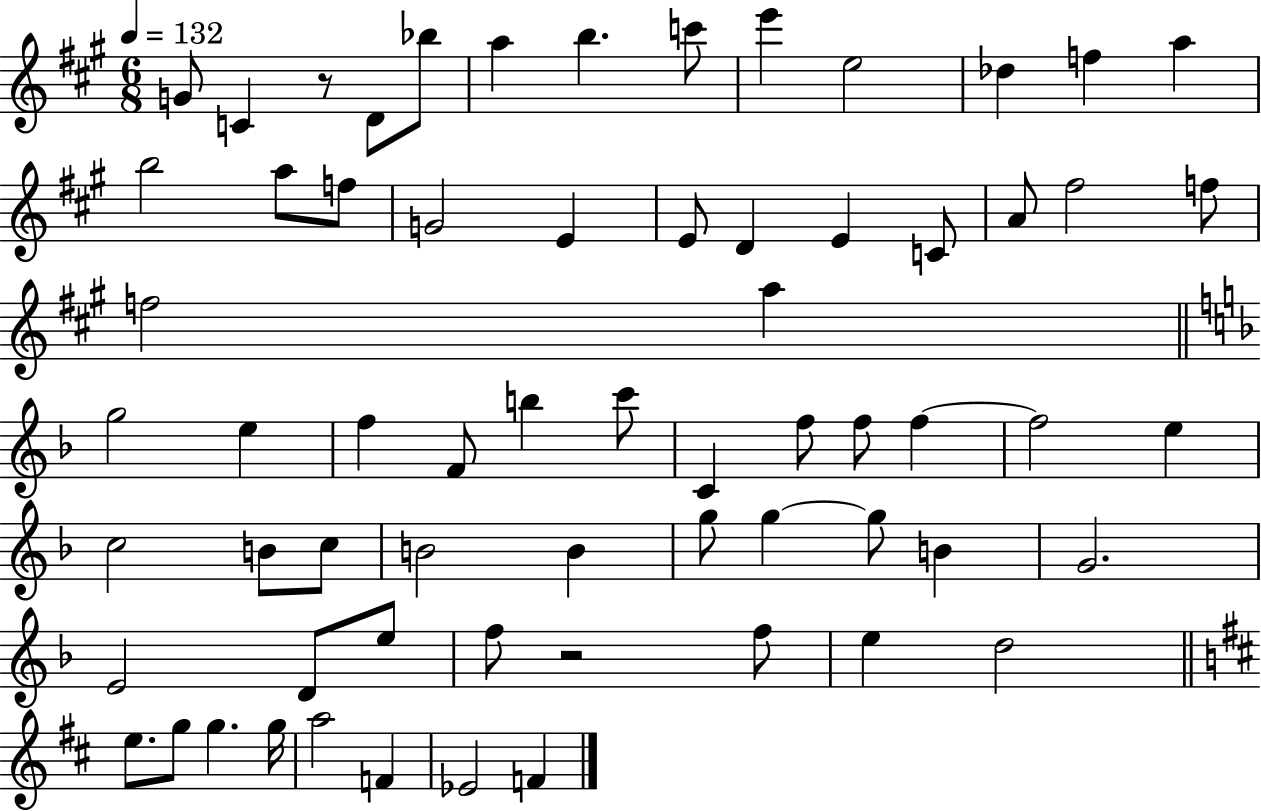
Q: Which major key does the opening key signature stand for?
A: A major